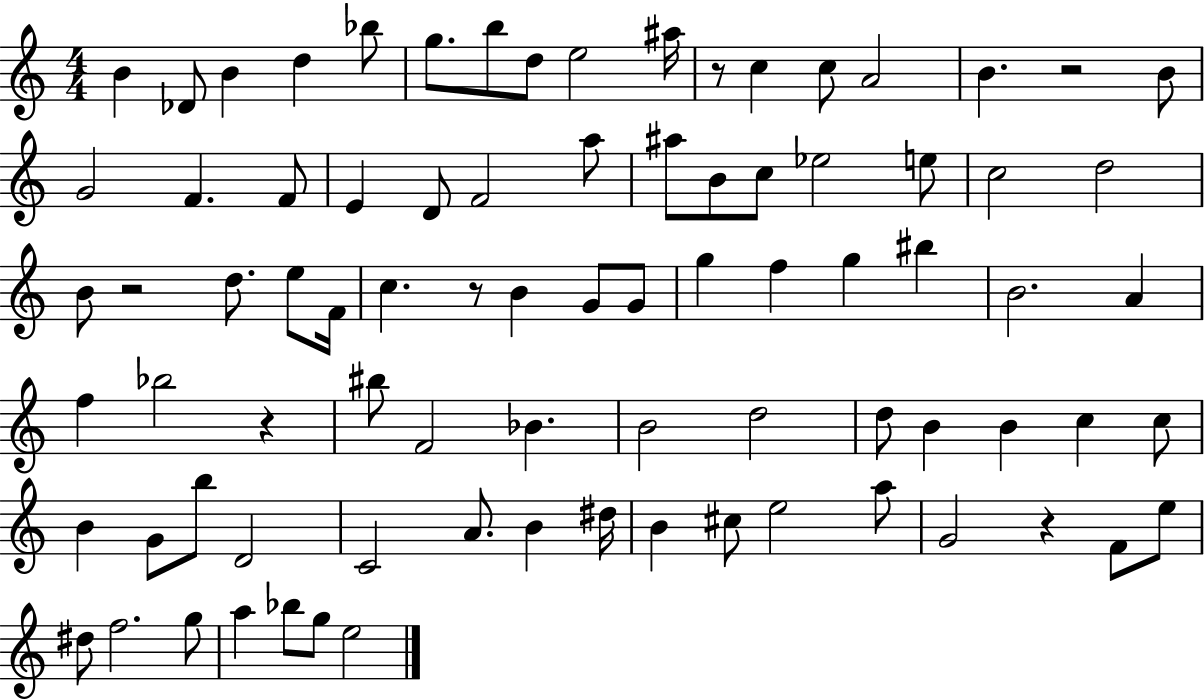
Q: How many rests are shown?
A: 6